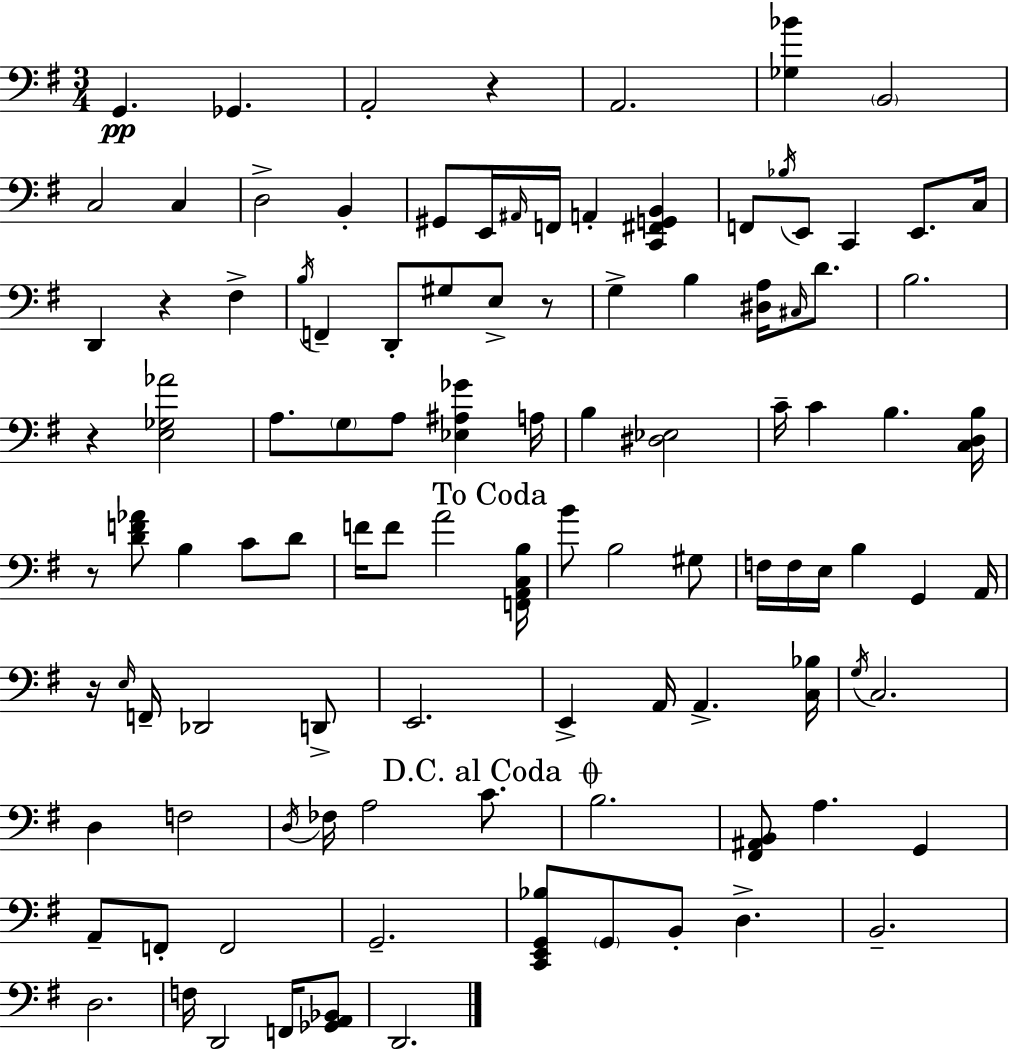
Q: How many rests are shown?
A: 6